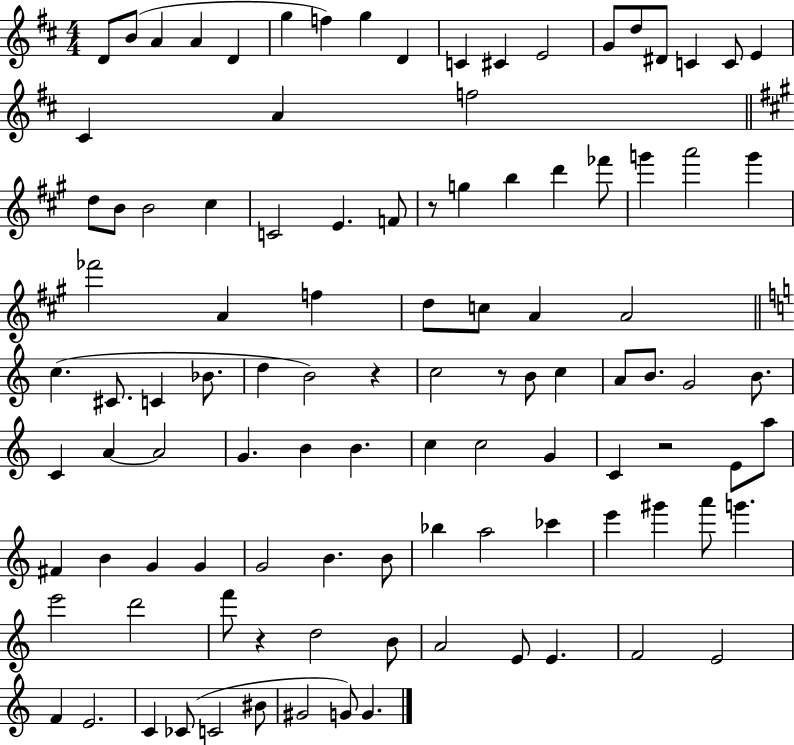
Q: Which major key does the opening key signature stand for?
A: D major